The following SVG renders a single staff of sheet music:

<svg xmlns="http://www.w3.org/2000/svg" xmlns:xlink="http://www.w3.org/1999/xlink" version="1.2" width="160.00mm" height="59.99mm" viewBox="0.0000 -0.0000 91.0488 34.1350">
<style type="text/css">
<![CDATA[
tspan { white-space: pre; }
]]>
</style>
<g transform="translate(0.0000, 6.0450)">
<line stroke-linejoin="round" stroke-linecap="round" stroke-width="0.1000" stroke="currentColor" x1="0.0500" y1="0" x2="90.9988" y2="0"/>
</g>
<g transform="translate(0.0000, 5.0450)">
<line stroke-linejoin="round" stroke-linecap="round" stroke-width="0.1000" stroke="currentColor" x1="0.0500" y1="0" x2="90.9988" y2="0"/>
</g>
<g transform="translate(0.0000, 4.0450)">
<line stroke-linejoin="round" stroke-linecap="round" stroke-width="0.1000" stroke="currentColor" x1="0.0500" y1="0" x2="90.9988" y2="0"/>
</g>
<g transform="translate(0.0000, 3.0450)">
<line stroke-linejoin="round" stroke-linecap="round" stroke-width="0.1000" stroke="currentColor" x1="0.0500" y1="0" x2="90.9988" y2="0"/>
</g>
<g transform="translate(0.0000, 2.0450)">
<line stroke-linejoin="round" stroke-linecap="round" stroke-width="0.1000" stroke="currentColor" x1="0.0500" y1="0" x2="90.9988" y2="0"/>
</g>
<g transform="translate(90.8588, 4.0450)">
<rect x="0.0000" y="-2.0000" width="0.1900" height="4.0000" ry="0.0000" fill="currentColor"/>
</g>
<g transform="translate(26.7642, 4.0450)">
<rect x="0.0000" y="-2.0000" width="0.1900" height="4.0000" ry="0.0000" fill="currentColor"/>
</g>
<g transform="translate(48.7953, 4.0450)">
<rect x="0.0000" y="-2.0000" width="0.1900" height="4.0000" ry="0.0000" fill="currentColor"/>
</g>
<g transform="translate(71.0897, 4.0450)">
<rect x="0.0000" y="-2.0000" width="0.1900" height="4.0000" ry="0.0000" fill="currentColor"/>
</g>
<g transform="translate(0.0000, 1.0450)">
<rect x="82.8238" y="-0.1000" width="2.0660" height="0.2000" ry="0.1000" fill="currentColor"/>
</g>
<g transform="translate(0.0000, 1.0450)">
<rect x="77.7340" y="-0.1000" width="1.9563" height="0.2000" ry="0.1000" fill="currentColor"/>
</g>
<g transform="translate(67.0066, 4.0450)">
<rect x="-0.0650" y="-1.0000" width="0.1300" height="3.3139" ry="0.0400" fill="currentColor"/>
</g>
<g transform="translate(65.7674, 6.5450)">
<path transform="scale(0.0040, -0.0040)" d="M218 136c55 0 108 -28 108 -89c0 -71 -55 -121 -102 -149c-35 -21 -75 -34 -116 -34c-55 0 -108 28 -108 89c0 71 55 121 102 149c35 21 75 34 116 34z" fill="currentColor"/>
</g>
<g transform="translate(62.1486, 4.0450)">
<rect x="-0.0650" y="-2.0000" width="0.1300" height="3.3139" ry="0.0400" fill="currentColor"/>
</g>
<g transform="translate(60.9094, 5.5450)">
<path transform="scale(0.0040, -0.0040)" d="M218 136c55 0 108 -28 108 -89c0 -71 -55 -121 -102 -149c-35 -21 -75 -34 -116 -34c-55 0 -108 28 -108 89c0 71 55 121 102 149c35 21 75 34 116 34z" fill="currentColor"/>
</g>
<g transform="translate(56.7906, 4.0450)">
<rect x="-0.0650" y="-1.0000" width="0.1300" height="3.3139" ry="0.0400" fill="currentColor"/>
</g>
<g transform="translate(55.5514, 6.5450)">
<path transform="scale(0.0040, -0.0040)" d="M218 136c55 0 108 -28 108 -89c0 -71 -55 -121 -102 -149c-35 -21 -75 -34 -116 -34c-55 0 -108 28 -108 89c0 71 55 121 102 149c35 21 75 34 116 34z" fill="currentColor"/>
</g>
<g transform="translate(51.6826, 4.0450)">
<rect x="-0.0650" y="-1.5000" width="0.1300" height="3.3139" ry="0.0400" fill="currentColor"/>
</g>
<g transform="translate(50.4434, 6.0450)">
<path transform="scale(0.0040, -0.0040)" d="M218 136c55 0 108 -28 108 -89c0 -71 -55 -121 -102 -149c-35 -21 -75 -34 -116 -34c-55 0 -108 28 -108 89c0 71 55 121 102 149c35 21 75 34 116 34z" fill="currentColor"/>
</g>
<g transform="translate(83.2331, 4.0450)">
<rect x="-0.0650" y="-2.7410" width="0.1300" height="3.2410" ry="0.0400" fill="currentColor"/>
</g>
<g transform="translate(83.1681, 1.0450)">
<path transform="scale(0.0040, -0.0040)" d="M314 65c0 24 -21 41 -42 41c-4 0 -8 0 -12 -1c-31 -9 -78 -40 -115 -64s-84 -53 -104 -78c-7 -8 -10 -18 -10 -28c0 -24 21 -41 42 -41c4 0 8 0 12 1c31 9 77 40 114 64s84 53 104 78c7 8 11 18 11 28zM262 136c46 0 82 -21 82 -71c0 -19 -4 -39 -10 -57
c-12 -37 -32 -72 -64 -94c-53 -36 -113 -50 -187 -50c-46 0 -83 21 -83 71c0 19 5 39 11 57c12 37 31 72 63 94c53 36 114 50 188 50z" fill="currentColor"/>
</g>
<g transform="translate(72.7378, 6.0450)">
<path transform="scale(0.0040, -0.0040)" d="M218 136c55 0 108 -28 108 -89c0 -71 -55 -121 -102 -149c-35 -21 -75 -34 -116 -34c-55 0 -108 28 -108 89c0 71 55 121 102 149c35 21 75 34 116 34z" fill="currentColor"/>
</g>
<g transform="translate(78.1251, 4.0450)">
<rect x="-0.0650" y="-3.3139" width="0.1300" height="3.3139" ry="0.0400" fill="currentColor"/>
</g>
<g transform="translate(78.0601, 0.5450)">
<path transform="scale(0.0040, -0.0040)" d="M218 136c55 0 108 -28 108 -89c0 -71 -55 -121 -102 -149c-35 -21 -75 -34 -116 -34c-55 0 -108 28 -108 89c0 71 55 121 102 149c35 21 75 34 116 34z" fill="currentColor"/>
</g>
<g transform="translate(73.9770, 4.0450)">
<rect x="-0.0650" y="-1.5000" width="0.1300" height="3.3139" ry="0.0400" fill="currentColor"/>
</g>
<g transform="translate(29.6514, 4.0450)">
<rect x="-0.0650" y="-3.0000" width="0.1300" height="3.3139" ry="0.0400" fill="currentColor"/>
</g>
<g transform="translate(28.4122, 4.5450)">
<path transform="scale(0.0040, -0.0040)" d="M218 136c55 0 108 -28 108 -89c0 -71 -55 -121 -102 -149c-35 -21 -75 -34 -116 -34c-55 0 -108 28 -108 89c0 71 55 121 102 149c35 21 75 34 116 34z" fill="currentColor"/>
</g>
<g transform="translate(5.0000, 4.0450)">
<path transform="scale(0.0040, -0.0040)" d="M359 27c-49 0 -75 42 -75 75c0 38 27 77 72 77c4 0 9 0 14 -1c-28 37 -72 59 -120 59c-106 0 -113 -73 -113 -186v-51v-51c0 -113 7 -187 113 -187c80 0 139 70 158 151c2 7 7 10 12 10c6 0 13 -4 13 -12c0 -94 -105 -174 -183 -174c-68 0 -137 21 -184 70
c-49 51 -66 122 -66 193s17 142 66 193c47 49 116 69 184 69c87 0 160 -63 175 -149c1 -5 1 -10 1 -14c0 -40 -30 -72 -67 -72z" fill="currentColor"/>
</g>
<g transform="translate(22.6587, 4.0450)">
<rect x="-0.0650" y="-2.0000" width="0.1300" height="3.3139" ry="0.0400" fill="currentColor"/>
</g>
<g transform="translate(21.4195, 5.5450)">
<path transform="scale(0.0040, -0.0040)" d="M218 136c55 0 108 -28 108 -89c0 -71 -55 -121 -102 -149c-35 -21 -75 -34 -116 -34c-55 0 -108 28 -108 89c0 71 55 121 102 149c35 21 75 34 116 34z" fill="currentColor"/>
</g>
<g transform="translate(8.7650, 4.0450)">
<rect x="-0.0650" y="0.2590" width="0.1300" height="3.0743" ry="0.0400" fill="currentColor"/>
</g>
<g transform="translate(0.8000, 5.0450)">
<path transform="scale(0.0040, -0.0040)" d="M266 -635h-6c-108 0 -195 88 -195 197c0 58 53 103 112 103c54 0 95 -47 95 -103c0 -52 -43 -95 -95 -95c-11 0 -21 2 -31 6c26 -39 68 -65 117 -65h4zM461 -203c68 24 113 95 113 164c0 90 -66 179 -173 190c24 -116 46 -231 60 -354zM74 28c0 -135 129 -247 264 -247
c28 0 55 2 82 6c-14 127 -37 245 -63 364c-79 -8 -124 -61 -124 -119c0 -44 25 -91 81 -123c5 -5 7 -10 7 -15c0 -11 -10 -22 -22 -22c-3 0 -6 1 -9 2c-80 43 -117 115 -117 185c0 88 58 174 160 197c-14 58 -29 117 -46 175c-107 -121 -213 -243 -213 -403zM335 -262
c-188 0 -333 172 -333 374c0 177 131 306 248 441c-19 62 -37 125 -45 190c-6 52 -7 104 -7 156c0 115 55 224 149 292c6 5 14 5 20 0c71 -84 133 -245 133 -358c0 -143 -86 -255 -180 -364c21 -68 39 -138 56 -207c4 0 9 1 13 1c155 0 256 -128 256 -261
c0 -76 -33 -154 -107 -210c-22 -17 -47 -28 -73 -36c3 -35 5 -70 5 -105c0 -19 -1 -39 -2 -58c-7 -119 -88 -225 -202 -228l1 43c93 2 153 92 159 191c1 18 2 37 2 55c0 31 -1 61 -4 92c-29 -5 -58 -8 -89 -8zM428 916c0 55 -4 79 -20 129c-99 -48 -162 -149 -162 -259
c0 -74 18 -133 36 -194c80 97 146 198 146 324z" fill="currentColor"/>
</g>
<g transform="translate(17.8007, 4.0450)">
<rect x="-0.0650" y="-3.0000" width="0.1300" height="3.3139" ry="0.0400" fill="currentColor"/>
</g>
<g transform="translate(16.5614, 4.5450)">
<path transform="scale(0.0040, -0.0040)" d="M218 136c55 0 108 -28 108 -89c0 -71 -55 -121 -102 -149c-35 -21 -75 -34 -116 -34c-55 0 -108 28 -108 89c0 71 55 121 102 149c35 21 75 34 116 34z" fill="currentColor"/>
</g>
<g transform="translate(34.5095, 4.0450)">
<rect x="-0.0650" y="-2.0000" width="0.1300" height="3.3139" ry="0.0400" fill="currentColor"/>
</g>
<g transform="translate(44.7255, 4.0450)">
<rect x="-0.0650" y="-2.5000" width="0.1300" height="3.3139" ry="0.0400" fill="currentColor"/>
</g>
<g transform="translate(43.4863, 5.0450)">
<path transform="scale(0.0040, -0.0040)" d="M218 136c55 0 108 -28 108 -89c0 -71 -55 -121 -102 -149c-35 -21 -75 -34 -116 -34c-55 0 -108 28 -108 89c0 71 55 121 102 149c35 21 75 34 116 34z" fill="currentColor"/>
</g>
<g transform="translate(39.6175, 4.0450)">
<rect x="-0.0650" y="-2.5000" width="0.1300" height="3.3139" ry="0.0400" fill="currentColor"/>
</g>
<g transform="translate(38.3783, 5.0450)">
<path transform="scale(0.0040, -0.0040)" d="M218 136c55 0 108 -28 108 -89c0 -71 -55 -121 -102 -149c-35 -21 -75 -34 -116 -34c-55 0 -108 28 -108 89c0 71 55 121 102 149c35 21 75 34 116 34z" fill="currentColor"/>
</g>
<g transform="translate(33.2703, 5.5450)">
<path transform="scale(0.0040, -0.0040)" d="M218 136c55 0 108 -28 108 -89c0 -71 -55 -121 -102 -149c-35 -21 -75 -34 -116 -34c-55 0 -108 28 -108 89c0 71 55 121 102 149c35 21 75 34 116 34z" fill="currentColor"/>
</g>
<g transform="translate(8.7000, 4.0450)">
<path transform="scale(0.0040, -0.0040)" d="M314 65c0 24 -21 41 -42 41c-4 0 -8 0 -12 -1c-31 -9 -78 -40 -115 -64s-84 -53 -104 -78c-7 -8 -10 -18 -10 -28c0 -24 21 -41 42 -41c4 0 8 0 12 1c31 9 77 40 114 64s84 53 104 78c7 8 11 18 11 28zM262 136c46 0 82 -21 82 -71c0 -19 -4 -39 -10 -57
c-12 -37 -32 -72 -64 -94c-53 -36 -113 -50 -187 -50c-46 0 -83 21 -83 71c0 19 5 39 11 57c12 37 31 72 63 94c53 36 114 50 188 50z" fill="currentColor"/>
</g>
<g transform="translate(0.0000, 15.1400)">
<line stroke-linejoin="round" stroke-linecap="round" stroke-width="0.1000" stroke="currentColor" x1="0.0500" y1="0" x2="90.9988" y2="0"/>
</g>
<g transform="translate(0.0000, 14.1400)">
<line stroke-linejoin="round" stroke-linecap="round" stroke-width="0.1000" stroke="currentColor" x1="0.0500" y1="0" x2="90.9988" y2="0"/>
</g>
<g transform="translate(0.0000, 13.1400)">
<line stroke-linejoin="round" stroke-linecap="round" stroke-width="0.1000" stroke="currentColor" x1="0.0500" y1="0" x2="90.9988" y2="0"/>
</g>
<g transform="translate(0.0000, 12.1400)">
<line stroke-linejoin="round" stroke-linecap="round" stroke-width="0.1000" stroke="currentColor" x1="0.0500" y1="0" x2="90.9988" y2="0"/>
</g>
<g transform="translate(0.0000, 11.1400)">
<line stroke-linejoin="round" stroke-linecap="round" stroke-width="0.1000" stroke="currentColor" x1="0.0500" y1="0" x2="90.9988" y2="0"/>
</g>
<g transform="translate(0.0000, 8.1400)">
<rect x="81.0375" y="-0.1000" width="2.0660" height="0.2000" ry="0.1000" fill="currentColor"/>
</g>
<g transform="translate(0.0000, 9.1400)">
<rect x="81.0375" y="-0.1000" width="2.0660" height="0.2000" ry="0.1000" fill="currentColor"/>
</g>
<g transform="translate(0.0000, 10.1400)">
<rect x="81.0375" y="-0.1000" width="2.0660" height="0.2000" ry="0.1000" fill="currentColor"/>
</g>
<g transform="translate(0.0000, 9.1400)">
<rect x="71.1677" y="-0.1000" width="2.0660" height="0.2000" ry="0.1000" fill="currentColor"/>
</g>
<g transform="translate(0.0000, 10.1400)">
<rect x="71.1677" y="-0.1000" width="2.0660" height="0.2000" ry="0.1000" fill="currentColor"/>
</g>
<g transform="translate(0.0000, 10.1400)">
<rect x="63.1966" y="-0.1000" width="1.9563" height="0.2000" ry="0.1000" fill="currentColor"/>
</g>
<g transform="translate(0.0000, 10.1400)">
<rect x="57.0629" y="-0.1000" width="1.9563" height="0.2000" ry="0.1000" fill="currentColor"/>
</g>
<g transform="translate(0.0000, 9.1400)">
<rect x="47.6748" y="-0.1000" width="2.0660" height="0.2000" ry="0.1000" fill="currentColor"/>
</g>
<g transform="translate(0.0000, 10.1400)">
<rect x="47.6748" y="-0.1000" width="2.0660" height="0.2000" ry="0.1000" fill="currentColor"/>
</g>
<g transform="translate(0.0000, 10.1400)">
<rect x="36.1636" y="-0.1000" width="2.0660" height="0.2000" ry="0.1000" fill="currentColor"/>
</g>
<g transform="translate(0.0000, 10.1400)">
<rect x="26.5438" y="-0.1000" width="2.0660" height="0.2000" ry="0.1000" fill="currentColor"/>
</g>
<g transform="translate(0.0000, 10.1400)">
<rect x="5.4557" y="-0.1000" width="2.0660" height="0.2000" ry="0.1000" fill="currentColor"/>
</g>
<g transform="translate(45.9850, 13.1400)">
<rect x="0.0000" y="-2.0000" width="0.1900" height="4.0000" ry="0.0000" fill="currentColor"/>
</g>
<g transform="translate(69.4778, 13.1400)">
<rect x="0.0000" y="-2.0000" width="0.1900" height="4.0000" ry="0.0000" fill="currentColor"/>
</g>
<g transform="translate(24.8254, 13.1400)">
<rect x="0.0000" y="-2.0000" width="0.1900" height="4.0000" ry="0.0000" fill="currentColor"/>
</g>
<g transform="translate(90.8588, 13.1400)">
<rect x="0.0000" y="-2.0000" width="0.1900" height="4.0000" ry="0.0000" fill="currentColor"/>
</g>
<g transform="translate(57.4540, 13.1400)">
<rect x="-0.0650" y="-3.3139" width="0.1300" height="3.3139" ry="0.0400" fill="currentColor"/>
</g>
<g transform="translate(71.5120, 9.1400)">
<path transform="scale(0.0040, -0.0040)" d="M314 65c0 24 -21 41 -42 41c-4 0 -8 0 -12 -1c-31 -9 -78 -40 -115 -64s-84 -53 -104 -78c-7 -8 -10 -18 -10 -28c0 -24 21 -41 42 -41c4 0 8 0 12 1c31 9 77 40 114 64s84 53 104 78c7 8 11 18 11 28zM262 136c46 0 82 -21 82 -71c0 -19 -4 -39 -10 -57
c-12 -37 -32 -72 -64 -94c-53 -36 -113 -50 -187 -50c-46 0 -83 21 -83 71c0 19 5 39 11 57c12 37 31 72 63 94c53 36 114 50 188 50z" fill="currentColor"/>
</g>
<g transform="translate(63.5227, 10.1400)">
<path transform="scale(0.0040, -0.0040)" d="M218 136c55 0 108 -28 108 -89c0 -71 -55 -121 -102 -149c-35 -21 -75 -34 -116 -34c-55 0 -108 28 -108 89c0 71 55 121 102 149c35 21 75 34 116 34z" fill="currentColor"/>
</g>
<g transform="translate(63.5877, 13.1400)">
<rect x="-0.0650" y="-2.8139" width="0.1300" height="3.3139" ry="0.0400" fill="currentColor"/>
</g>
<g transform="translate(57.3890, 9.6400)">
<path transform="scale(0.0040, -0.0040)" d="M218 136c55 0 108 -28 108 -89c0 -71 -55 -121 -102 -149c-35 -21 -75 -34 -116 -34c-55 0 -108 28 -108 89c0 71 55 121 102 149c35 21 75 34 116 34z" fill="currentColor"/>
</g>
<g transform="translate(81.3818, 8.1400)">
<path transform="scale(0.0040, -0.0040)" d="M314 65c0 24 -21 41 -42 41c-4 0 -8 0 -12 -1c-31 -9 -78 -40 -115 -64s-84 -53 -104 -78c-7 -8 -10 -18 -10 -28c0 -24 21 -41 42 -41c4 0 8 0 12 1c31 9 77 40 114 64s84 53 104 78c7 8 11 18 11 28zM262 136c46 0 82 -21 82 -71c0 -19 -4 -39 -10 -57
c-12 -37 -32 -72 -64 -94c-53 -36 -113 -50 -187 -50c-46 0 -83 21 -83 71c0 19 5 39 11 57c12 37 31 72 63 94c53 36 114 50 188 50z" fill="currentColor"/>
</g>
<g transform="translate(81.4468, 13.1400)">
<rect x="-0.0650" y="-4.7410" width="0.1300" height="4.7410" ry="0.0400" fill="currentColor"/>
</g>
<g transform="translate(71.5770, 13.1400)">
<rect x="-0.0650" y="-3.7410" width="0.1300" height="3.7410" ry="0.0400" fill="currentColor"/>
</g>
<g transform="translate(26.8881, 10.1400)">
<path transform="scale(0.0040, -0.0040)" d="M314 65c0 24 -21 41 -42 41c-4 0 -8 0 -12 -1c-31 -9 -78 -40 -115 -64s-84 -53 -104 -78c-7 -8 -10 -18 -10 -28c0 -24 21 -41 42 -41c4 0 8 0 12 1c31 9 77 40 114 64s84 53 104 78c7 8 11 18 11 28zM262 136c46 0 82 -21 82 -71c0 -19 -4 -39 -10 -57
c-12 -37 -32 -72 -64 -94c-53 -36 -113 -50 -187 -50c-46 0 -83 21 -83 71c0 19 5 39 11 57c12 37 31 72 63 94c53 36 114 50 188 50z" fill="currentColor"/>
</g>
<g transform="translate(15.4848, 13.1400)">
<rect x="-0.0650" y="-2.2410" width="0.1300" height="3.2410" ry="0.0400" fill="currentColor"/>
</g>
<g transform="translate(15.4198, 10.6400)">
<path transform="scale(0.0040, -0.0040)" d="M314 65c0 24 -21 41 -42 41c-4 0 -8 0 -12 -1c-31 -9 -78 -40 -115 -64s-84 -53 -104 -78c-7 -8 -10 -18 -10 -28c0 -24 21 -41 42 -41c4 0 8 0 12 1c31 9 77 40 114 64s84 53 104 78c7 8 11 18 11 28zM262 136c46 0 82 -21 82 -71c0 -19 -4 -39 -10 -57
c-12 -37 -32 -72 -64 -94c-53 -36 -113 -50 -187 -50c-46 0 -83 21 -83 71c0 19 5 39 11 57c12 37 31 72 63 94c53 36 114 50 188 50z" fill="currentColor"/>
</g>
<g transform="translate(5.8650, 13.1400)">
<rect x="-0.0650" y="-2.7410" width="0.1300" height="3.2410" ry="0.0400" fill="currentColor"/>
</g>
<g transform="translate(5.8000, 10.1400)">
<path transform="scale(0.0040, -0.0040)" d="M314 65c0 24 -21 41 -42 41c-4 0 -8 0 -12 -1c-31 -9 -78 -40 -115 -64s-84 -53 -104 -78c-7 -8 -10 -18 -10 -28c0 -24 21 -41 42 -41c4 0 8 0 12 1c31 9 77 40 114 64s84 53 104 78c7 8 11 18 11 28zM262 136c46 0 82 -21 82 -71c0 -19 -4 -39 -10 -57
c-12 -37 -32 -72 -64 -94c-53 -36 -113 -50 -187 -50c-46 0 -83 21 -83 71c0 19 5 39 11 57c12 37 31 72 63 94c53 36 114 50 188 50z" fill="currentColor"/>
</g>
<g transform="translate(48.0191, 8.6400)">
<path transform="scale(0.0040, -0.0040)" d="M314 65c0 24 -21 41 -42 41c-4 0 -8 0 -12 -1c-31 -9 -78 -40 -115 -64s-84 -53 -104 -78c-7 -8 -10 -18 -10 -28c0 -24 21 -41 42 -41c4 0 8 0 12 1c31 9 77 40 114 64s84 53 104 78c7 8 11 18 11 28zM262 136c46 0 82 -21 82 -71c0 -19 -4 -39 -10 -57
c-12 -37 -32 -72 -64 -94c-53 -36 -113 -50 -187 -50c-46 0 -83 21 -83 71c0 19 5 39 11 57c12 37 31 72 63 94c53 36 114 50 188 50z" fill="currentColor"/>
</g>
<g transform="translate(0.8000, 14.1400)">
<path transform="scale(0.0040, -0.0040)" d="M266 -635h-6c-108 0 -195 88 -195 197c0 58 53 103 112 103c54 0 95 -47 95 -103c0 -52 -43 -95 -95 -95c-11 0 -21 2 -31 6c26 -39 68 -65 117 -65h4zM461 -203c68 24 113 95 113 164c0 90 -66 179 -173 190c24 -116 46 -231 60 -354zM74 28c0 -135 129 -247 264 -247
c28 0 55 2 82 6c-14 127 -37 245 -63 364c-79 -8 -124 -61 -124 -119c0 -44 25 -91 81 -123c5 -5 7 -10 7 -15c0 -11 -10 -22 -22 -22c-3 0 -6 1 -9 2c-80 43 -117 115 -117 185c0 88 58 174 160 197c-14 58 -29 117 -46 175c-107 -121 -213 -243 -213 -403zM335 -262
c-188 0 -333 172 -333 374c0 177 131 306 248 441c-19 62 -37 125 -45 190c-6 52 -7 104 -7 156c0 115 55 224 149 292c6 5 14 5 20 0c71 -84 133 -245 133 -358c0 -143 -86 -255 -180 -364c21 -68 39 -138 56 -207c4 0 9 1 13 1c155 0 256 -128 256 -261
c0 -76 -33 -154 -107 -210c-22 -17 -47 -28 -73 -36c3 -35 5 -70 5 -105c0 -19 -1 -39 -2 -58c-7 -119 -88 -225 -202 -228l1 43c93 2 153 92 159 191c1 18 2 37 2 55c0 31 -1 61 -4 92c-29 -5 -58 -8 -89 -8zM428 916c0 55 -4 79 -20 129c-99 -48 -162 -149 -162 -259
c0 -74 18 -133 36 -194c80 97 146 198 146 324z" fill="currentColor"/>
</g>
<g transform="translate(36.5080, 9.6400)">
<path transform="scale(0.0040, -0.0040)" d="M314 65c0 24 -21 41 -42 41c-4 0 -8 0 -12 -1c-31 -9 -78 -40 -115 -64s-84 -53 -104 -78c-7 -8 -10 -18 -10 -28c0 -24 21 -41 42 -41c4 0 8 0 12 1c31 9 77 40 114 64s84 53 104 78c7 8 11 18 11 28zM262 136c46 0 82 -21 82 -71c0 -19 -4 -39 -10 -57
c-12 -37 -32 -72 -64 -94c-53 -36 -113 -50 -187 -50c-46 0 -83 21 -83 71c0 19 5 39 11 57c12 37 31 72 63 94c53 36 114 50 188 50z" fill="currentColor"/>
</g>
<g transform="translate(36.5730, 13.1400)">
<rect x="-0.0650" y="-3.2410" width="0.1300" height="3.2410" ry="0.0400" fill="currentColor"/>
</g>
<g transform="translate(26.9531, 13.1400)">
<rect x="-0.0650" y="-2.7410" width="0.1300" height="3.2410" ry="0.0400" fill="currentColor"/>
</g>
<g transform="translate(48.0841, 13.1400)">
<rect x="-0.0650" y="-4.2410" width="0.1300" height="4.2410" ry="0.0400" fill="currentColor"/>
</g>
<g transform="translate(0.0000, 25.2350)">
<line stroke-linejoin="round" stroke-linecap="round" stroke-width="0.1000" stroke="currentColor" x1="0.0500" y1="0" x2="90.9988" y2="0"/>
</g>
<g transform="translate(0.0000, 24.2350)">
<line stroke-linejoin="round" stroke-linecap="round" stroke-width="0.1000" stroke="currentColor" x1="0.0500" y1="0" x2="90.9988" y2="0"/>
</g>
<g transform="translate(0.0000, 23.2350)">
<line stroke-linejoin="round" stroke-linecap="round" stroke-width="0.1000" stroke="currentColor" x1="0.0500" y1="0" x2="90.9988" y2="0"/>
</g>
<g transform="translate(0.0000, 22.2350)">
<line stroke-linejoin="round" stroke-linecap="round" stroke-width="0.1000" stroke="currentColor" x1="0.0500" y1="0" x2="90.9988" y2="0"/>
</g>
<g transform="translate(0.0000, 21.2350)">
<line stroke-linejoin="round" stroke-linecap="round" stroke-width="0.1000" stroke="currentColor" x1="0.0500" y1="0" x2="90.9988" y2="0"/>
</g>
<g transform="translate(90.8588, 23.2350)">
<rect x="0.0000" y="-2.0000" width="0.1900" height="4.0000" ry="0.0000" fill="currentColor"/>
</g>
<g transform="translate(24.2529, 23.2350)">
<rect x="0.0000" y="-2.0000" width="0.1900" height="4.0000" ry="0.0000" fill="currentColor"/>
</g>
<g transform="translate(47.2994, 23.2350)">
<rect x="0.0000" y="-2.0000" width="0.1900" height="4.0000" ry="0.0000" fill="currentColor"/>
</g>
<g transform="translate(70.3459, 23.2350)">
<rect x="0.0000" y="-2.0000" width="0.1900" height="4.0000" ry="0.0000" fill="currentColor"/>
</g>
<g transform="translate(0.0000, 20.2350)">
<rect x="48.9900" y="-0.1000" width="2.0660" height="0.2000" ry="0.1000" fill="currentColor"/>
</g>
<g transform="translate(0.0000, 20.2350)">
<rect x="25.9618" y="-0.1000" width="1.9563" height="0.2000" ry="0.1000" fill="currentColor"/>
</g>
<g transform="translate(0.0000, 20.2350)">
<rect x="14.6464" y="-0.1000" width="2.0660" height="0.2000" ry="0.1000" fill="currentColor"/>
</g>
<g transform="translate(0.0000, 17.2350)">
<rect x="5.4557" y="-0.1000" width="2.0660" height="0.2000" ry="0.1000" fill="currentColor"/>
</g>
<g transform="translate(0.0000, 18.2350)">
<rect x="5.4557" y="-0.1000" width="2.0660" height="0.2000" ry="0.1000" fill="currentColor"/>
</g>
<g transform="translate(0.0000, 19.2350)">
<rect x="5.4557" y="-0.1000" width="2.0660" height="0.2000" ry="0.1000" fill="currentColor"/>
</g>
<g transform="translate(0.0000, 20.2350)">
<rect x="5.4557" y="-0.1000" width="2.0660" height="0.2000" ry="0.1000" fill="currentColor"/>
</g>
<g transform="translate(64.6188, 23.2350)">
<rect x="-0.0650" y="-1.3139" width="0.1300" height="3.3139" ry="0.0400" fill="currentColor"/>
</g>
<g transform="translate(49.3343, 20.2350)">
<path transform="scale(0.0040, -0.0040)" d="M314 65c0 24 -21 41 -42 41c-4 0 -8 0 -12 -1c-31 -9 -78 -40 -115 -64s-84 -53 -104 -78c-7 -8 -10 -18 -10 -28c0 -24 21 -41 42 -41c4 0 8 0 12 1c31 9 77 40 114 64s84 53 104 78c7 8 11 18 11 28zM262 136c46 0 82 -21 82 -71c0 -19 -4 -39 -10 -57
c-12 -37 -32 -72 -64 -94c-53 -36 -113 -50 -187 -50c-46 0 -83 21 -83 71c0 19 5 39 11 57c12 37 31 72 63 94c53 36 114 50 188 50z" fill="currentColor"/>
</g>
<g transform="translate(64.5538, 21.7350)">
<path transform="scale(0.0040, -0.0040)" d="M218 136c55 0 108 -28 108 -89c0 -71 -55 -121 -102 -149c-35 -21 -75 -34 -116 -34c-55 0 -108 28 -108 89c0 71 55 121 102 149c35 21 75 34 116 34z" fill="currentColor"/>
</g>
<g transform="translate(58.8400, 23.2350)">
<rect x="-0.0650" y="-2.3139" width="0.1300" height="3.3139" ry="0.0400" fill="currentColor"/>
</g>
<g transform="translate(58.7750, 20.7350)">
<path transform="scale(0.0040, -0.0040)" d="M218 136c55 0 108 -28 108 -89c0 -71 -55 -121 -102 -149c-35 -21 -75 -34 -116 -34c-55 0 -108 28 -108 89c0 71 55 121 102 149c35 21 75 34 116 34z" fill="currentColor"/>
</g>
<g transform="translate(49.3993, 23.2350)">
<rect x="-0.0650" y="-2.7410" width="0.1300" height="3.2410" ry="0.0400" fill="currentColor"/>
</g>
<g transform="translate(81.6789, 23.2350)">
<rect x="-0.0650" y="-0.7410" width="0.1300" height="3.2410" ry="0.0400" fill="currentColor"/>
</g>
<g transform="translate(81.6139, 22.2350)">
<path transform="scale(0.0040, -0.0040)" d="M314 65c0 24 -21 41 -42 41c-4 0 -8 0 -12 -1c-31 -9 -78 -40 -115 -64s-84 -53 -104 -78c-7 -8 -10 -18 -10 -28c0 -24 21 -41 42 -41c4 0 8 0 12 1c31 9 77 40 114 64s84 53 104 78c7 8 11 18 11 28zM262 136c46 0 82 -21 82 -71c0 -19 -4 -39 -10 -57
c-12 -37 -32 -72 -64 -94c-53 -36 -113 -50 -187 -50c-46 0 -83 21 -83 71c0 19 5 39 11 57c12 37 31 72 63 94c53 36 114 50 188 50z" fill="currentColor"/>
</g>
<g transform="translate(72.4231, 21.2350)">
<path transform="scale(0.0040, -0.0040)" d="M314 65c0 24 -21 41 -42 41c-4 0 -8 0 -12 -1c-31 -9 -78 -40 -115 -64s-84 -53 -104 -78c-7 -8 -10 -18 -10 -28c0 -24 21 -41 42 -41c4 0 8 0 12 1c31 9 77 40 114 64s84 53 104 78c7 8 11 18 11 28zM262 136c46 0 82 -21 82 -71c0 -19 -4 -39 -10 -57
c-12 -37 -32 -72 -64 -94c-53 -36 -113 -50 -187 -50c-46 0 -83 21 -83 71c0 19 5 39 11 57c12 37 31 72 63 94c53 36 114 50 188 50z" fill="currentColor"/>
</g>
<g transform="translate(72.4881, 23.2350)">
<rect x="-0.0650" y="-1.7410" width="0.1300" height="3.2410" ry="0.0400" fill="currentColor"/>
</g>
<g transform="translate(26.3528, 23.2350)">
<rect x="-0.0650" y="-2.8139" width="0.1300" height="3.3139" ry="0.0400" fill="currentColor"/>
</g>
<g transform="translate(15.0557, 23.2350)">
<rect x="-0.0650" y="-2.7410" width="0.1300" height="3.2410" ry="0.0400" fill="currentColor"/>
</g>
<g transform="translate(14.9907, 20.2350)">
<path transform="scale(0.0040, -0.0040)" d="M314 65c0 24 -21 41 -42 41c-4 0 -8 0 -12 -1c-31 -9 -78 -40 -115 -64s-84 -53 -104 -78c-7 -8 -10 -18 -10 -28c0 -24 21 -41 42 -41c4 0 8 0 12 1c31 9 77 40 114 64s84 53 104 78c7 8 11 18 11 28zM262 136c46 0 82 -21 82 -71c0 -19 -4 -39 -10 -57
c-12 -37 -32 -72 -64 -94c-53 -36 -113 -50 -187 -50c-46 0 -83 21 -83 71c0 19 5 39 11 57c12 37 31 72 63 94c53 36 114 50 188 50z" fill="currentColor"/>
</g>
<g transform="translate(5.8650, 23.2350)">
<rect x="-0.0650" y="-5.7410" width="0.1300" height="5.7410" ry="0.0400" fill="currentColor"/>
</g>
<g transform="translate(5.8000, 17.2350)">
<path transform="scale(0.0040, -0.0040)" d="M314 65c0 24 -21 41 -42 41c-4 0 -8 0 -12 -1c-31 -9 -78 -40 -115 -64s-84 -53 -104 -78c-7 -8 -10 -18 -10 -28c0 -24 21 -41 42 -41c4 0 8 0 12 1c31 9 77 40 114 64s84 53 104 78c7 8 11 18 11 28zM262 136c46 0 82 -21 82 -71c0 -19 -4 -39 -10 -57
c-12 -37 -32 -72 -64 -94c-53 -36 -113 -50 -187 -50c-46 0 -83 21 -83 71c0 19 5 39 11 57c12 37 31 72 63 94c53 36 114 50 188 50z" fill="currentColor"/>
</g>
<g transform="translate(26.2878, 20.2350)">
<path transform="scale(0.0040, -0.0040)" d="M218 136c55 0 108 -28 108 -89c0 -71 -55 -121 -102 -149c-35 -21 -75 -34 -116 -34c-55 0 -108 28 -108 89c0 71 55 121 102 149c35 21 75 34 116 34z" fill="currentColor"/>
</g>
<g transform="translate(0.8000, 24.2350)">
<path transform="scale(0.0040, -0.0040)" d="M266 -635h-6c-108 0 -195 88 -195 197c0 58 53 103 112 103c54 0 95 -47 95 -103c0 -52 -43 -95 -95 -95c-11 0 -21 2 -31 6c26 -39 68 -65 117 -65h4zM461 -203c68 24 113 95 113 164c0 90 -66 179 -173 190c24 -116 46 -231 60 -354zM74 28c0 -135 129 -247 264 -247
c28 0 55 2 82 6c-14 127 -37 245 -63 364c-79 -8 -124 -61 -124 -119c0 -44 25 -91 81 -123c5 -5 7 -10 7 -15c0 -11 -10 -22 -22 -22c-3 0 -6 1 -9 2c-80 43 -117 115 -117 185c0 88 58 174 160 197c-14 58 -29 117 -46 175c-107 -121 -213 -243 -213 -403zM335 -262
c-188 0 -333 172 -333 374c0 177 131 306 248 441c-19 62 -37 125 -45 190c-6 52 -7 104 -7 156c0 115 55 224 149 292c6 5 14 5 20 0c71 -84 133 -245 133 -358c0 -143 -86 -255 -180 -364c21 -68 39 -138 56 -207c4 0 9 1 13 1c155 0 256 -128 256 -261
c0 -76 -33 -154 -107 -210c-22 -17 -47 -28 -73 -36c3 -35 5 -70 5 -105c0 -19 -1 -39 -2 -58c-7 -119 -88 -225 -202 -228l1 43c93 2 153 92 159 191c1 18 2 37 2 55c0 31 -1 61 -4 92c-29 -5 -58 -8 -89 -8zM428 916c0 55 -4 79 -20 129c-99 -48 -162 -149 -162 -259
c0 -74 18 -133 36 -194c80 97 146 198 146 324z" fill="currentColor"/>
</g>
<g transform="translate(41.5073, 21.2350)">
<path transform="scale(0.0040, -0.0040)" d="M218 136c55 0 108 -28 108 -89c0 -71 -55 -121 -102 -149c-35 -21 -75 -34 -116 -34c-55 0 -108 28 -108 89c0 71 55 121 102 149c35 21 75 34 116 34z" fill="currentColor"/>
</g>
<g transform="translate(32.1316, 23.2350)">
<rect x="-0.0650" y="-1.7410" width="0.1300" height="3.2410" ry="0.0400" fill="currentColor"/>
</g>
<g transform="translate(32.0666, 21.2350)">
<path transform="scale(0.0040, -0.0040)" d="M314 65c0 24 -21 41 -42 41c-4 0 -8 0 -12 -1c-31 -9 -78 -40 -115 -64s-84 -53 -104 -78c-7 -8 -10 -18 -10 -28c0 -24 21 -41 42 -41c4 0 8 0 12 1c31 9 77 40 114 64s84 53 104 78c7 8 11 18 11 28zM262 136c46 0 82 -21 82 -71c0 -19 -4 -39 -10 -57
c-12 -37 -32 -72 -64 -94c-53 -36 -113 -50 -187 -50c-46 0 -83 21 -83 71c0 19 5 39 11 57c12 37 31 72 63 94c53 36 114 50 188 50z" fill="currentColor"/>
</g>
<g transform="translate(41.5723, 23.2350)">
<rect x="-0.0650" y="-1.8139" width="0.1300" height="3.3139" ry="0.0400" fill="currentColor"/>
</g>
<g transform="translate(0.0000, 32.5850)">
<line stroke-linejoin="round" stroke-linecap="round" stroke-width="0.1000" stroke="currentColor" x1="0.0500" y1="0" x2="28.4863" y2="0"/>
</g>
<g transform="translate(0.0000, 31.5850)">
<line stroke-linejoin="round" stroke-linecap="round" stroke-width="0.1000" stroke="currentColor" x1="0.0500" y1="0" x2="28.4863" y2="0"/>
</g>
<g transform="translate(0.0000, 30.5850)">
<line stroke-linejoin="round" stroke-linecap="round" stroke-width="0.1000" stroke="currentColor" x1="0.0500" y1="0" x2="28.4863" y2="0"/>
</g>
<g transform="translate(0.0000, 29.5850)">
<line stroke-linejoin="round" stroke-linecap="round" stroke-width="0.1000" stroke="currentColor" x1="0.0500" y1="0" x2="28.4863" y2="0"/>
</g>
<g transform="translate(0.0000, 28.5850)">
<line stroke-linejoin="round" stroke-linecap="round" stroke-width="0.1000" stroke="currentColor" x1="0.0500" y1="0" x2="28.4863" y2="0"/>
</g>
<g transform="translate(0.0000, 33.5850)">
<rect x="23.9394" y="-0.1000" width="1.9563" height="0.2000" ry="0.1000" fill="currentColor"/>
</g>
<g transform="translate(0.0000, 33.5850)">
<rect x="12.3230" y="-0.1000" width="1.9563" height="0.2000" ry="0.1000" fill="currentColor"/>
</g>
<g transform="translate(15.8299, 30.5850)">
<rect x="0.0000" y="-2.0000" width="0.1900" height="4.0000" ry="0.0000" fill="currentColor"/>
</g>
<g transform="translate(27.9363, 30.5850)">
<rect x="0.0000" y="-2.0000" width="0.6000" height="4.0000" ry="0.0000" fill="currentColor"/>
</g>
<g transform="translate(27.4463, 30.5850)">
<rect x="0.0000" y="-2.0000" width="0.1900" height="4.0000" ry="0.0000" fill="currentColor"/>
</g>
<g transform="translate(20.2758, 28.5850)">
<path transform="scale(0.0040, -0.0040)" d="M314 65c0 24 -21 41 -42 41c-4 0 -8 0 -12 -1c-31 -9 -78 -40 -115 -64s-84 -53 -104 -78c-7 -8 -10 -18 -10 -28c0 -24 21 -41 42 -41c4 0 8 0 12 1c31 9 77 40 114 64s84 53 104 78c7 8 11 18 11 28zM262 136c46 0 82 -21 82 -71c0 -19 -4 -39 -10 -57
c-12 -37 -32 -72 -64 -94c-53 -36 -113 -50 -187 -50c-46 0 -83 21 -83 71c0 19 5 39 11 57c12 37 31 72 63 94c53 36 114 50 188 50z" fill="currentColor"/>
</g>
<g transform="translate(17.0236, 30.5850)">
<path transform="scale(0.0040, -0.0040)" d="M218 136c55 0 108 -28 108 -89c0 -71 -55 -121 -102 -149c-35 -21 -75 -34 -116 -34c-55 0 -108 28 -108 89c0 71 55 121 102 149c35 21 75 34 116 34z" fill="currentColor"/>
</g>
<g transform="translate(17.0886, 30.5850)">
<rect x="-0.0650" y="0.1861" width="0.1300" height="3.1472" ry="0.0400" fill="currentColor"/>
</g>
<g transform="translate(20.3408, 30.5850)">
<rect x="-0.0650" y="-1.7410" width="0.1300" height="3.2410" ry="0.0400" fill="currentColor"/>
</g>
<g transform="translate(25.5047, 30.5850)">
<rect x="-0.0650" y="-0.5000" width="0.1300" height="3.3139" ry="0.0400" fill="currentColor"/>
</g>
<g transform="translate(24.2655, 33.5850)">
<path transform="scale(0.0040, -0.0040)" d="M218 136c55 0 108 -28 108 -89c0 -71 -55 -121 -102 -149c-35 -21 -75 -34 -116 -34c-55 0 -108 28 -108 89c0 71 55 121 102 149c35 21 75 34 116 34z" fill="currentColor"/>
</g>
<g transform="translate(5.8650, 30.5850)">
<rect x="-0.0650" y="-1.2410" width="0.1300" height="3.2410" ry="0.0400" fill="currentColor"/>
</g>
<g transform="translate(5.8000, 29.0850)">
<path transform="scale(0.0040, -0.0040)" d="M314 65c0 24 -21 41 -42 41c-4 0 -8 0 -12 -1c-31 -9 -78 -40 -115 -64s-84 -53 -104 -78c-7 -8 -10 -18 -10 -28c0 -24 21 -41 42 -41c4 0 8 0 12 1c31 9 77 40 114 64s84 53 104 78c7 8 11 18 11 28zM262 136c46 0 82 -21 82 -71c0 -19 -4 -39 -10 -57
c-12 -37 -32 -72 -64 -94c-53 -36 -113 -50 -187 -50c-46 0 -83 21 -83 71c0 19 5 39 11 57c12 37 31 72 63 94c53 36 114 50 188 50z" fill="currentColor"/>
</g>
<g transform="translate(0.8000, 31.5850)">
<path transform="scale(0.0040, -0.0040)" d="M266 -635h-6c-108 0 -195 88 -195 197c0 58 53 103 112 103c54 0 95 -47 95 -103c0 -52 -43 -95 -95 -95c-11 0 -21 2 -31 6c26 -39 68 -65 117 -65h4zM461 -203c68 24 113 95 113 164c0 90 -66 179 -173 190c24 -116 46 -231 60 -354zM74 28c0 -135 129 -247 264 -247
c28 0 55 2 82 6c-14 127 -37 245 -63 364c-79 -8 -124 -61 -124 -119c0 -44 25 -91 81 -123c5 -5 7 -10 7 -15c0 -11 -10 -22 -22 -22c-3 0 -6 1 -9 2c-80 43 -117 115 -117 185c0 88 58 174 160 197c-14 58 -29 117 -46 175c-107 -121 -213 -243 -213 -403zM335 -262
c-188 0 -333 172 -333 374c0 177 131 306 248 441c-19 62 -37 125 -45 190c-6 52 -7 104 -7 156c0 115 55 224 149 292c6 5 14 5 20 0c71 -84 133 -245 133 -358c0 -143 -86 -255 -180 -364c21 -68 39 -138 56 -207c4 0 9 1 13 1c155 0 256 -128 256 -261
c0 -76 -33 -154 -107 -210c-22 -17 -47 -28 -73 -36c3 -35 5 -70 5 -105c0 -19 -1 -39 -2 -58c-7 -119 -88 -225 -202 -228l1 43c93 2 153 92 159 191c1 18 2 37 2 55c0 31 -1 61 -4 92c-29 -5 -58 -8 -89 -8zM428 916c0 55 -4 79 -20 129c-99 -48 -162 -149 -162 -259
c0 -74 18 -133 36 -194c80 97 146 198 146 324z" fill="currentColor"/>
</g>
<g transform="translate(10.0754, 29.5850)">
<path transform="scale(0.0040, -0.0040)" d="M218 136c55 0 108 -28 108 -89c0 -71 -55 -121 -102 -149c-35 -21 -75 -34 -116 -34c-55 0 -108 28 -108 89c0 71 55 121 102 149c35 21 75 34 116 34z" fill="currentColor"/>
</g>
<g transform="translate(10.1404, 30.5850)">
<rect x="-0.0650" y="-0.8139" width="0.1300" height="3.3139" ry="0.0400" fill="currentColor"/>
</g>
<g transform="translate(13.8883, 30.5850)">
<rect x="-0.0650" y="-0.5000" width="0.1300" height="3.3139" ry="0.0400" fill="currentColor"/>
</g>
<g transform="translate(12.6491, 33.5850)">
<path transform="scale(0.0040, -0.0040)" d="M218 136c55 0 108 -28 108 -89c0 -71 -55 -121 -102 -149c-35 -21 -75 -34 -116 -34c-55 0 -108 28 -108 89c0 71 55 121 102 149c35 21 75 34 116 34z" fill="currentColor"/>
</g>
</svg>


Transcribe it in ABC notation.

X:1
T:
M:C
L:1/8
K:C
B4 A2 F2 | A2 F2 G2 G2 | E2 D2 F2 D2 | E2 b2 a4 |
a4 g4 | a4 b4 | d'4 b2 a2 | c'4 e'4 |
g'4 a4 | a2 f4 f2 | a4 g2 e2 | f4 d4 |
e4 d2 C2 | B2 f4 C2 |]